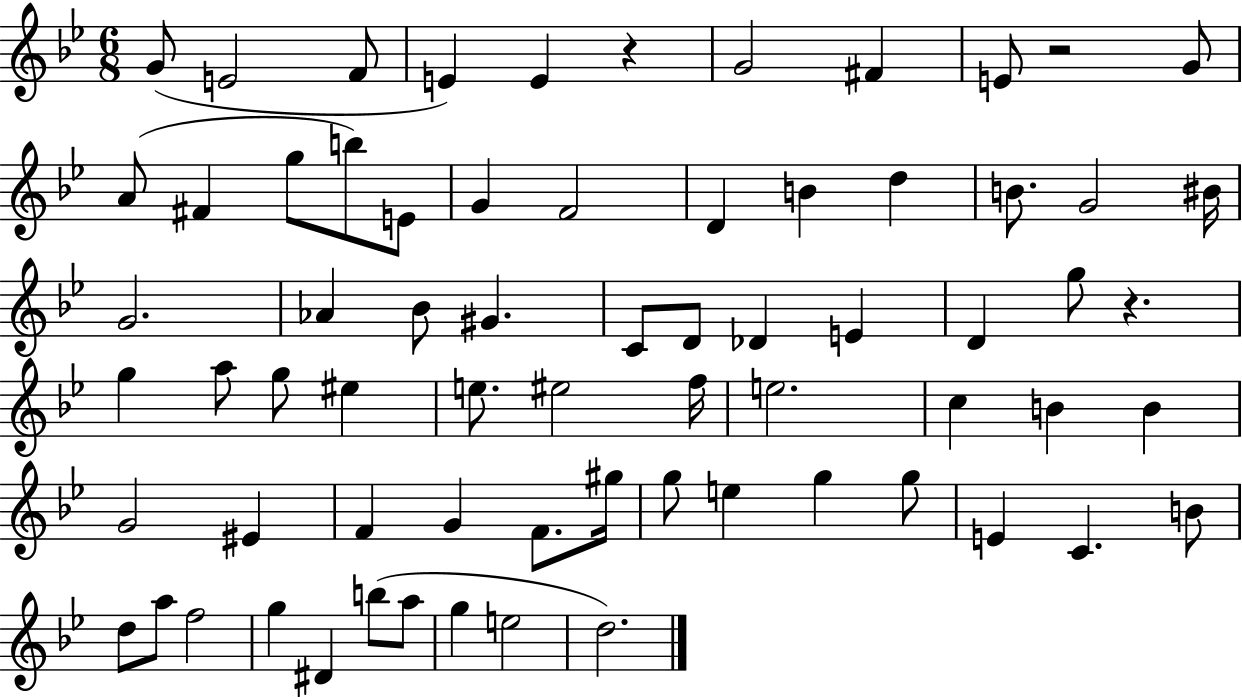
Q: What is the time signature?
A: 6/8